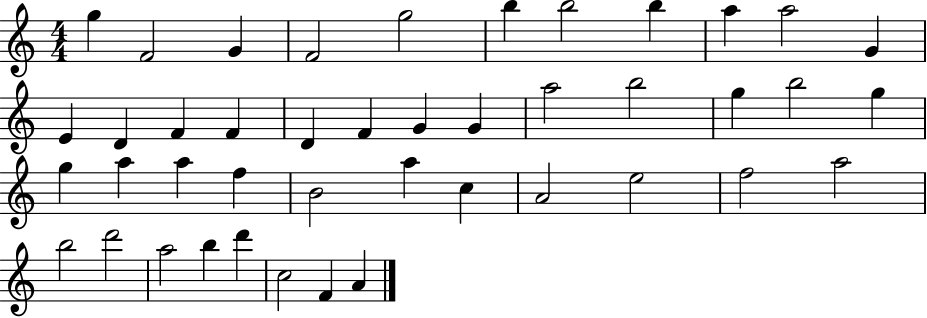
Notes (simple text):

G5/q F4/h G4/q F4/h G5/h B5/q B5/h B5/q A5/q A5/h G4/q E4/q D4/q F4/q F4/q D4/q F4/q G4/q G4/q A5/h B5/h G5/q B5/h G5/q G5/q A5/q A5/q F5/q B4/h A5/q C5/q A4/h E5/h F5/h A5/h B5/h D6/h A5/h B5/q D6/q C5/h F4/q A4/q